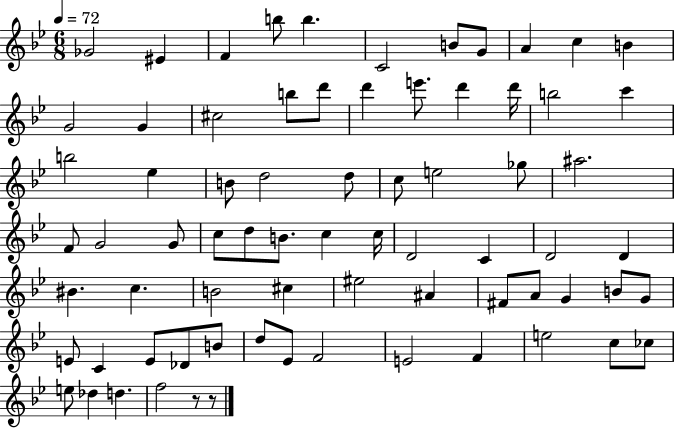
{
  \clef treble
  \numericTimeSignature
  \time 6/8
  \key bes \major
  \tempo 4 = 72
  ges'2 eis'4 | f'4 b''8 b''4. | c'2 b'8 g'8 | a'4 c''4 b'4 | \break g'2 g'4 | cis''2 b''8 d'''8 | d'''4 e'''8. d'''4 d'''16 | b''2 c'''4 | \break b''2 ees''4 | b'8 d''2 d''8 | c''8 e''2 ges''8 | ais''2. | \break f'8 g'2 g'8 | c''8 d''8 b'8. c''4 c''16 | d'2 c'4 | d'2 d'4 | \break bis'4. c''4. | b'2 cis''4 | eis''2 ais'4 | fis'8 a'8 g'4 b'8 g'8 | \break e'8 c'4 e'8 des'8 b'8 | d''8 ees'8 f'2 | e'2 f'4 | e''2 c''8 ces''8 | \break e''8 des''4 d''4. | f''2 r8 r8 | \bar "|."
}